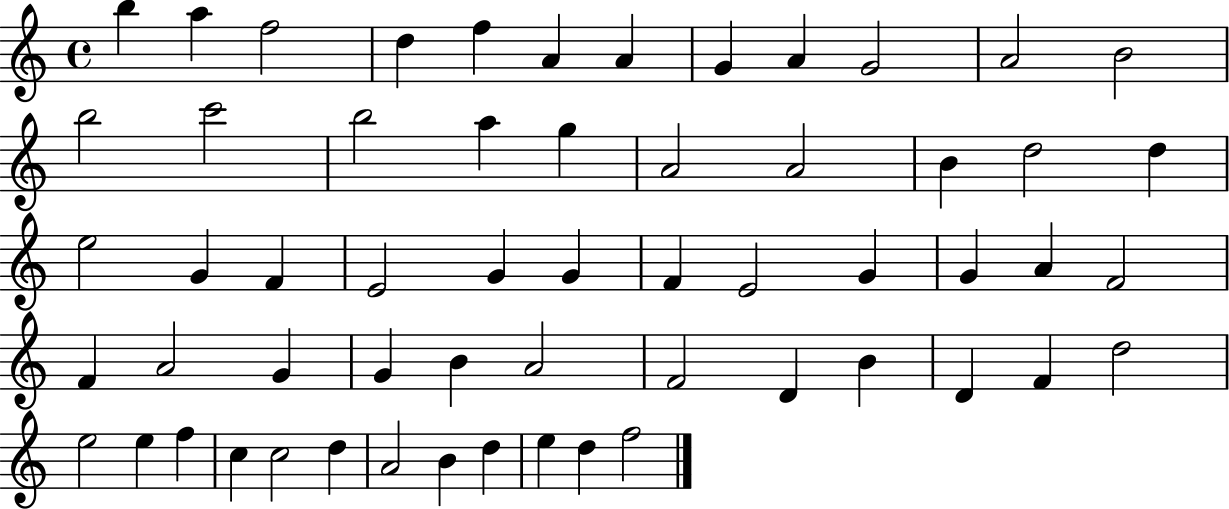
B5/q A5/q F5/h D5/q F5/q A4/q A4/q G4/q A4/q G4/h A4/h B4/h B5/h C6/h B5/h A5/q G5/q A4/h A4/h B4/q D5/h D5/q E5/h G4/q F4/q E4/h G4/q G4/q F4/q E4/h G4/q G4/q A4/q F4/h F4/q A4/h G4/q G4/q B4/q A4/h F4/h D4/q B4/q D4/q F4/q D5/h E5/h E5/q F5/q C5/q C5/h D5/q A4/h B4/q D5/q E5/q D5/q F5/h